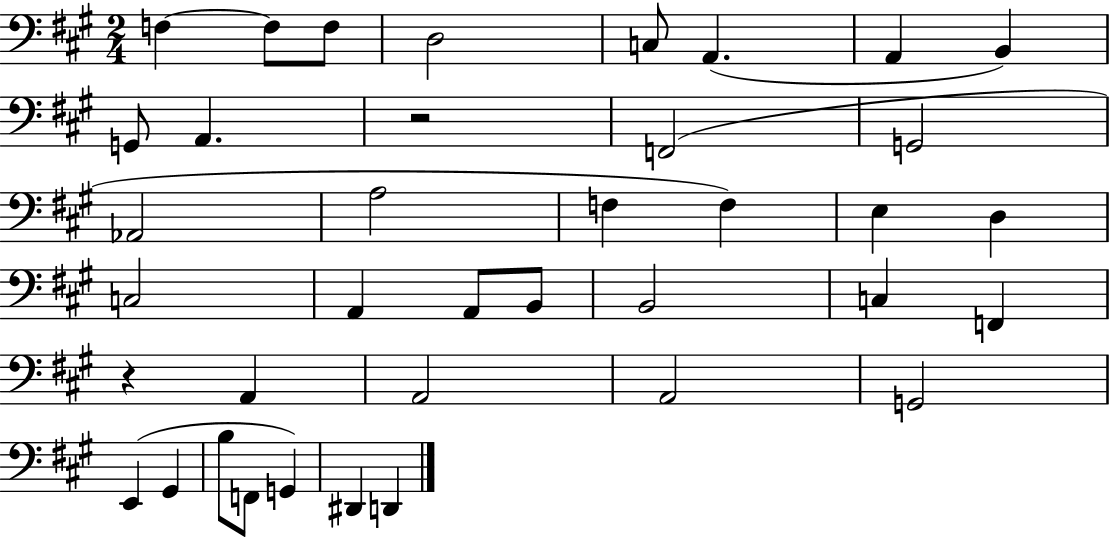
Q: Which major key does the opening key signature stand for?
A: A major